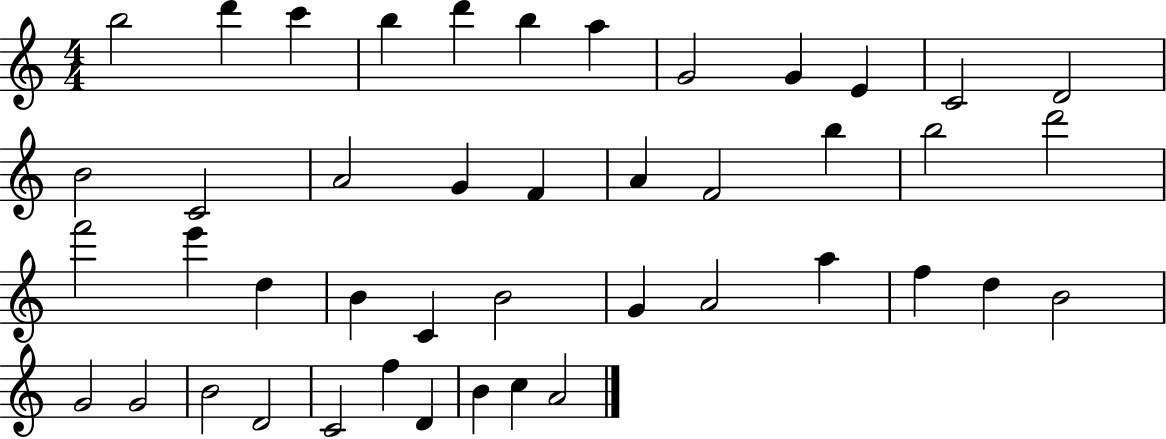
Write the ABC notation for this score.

X:1
T:
M:4/4
L:1/8
K:C
b4 d'2 c'2 | b2 d'2 b2 a2 | G4 G2 E2 | C4 D4 |
B4 C4 | A4 G2 F2 | A2 F4 b2 | b4 d'4 |
f'4 e'2 d2 | B2 C2 B4 | G2 A4 a2 | f2 d2 B4 |
G4 G4 | B4 D4 | C4 f2 D2 | B2 c2 A4 |]